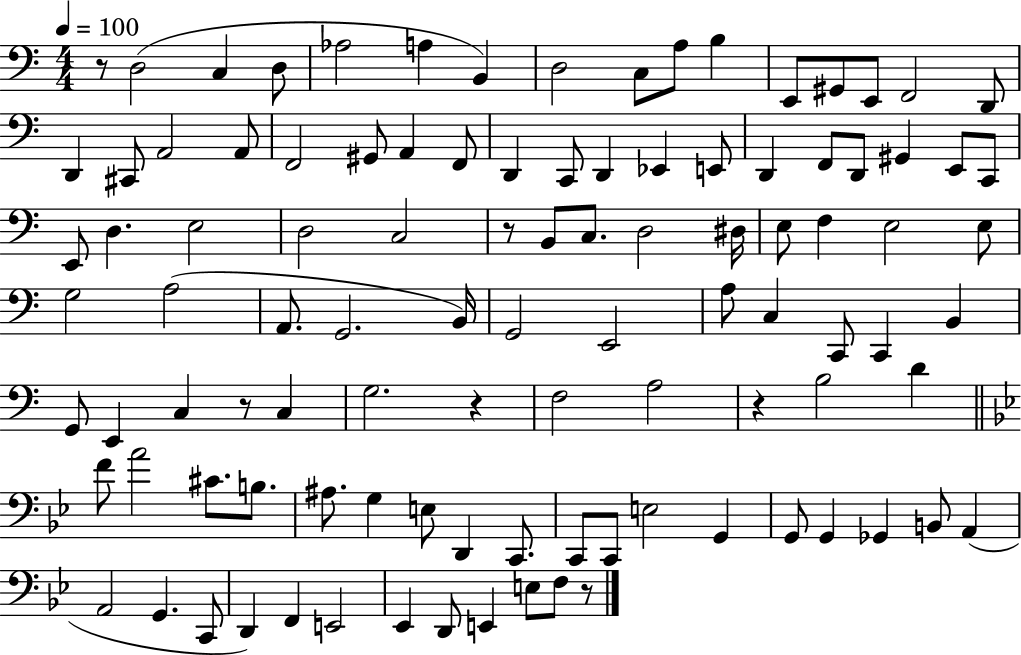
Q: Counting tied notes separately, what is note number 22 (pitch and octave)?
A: A2